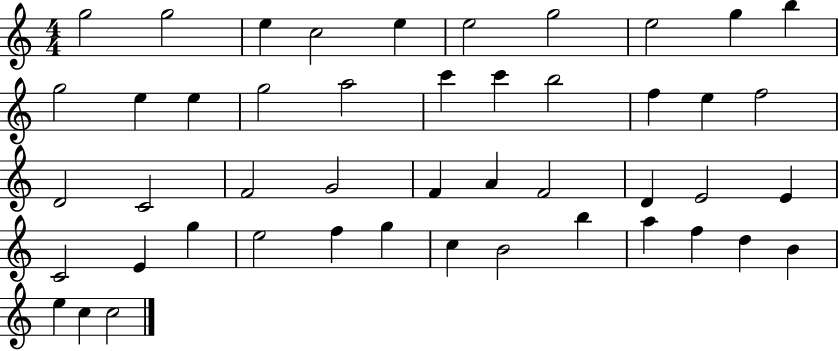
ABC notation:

X:1
T:
M:4/4
L:1/8
K:C
g4 g4 | e2 c4 e2 | e4 g4 | e4 g2 b2 |
g4 e2 e2 | g4 a4 | c'2 c'2 b4 | f2 e2 f4 |
D4 C4 | F4 G4 | F2 A2 F4 | D2 E4 E2 |
C4 E2 g2 | e4 f2 g2 | c2 B4 b2 | a2 f2 d2 B2 |
e2 c2 c4 |]